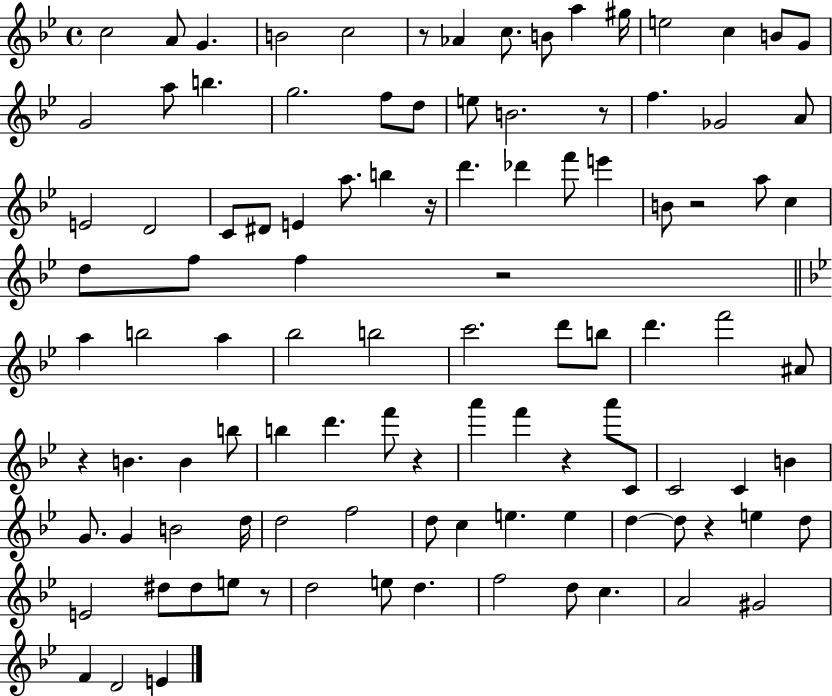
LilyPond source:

{
  \clef treble
  \time 4/4
  \defaultTimeSignature
  \key bes \major
  c''2 a'8 g'4. | b'2 c''2 | r8 aes'4 c''8. b'8 a''4 gis''16 | e''2 c''4 b'8 g'8 | \break g'2 a''8 b''4. | g''2. f''8 d''8 | e''8 b'2. r8 | f''4. ges'2 a'8 | \break e'2 d'2 | c'8 dis'8 e'4 a''8. b''4 r16 | d'''4. des'''4 f'''8 e'''4 | b'8 r2 a''8 c''4 | \break d''8 f''8 f''4 r2 | \bar "||" \break \key bes \major a''4 b''2 a''4 | bes''2 b''2 | c'''2. d'''8 b''8 | d'''4. f'''2 ais'8 | \break r4 b'4. b'4 b''8 | b''4 d'''4. f'''8 r4 | a'''4 f'''4 r4 a'''8 c'8 | c'2 c'4 b'4 | \break g'8. g'4 b'2 d''16 | d''2 f''2 | d''8 c''4 e''4. e''4 | d''4~ d''8 r4 e''4 d''8 | \break e'2 dis''8 dis''8 e''8 r8 | d''2 e''8 d''4. | f''2 d''8 c''4. | a'2 gis'2 | \break f'4 d'2 e'4 | \bar "|."
}